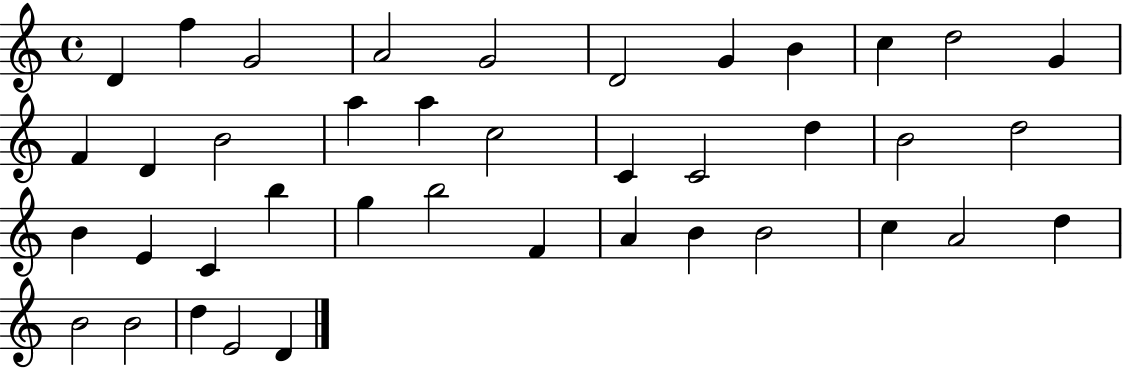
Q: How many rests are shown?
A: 0